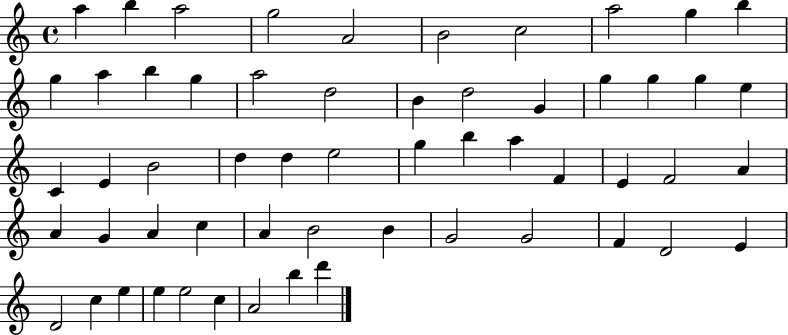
{
  \clef treble
  \time 4/4
  \defaultTimeSignature
  \key c \major
  a''4 b''4 a''2 | g''2 a'2 | b'2 c''2 | a''2 g''4 b''4 | \break g''4 a''4 b''4 g''4 | a''2 d''2 | b'4 d''2 g'4 | g''4 g''4 g''4 e''4 | \break c'4 e'4 b'2 | d''4 d''4 e''2 | g''4 b''4 a''4 f'4 | e'4 f'2 a'4 | \break a'4 g'4 a'4 c''4 | a'4 b'2 b'4 | g'2 g'2 | f'4 d'2 e'4 | \break d'2 c''4 e''4 | e''4 e''2 c''4 | a'2 b''4 d'''4 | \bar "|."
}